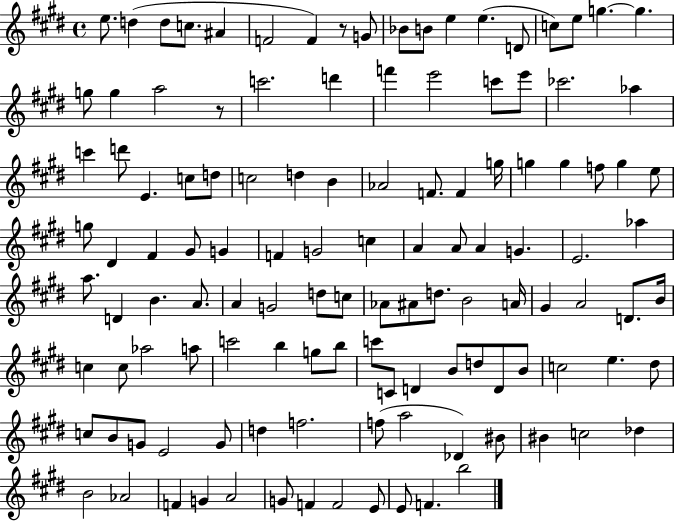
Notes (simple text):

E5/e. D5/q D5/e C5/e. A#4/q F4/h F4/q R/e G4/e Bb4/e B4/e E5/q E5/q. D4/e C5/e E5/e G5/q. G5/q. G5/e G5/q A5/h R/e C6/h. D6/q F6/q E6/h C6/e E6/e Cb6/h. Ab5/q C6/q D6/e E4/q. C5/e D5/e C5/h D5/q B4/q Ab4/h F4/e. F4/q G5/s G5/q G5/q F5/e G5/q E5/e G5/e D#4/q F#4/q G#4/e G4/q F4/q G4/h C5/q A4/q A4/e A4/q G4/q. E4/h. Ab5/q A5/e. D4/q B4/q. A4/e. A4/q G4/h D5/e C5/e Ab4/e A#4/e D5/e. B4/h A4/s G#4/q A4/h D4/e. B4/s C5/q C5/e Ab5/h A5/e C6/h B5/q G5/e B5/e C6/e C4/e D4/q B4/e D5/e D4/e B4/e C5/h E5/q. D#5/e C5/e B4/e G4/e E4/h G4/e D5/q F5/h. F5/e A5/h Db4/q B#4/e B#4/q C5/h Db5/q B4/h Ab4/h F4/q G4/q A4/h G4/e F4/q F4/h E4/e E4/e F4/q. B5/h